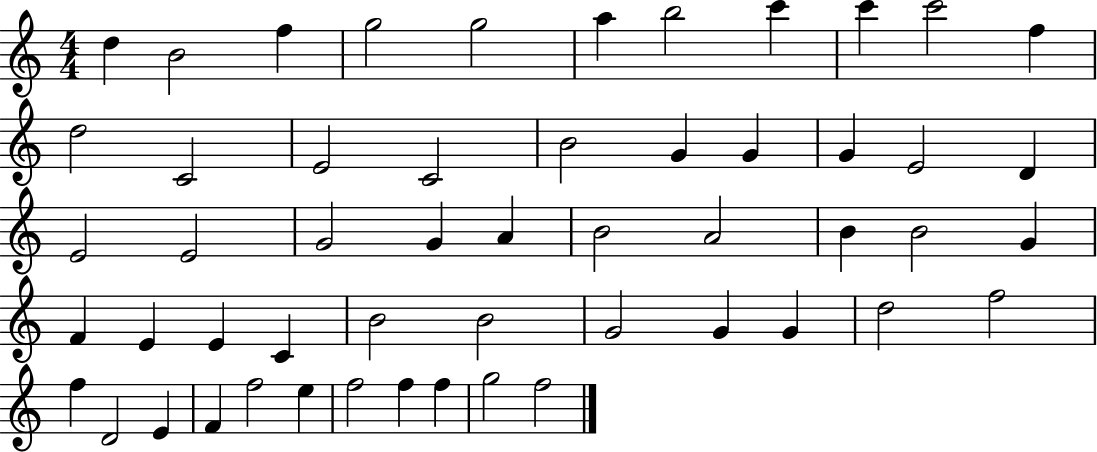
D5/q B4/h F5/q G5/h G5/h A5/q B5/h C6/q C6/q C6/h F5/q D5/h C4/h E4/h C4/h B4/h G4/q G4/q G4/q E4/h D4/q E4/h E4/h G4/h G4/q A4/q B4/h A4/h B4/q B4/h G4/q F4/q E4/q E4/q C4/q B4/h B4/h G4/h G4/q G4/q D5/h F5/h F5/q D4/h E4/q F4/q F5/h E5/q F5/h F5/q F5/q G5/h F5/h